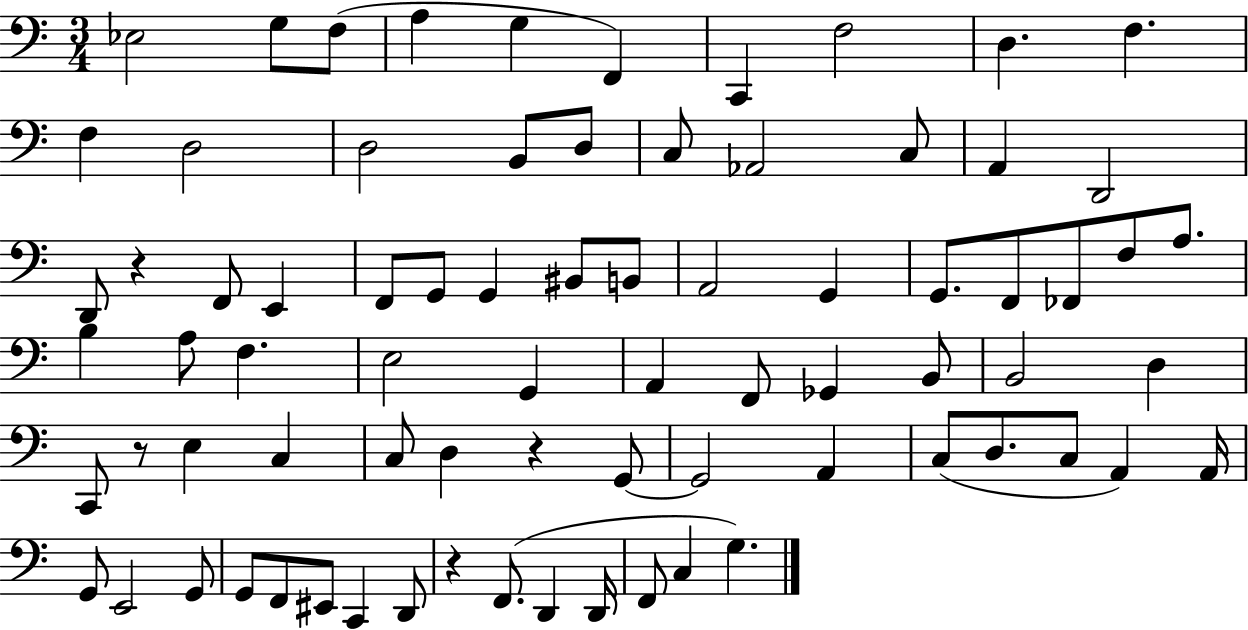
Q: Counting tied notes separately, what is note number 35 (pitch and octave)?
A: A3